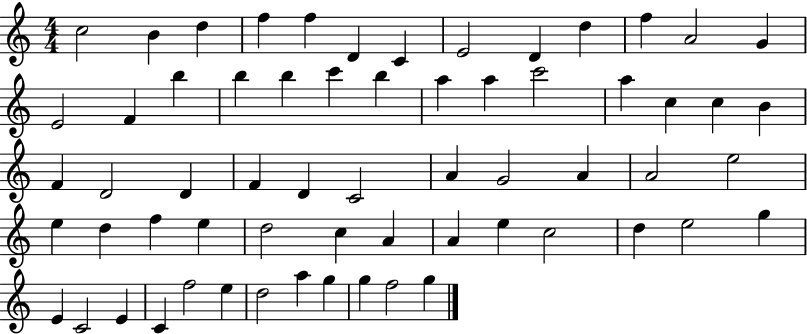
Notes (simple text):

C5/h B4/q D5/q F5/q F5/q D4/q C4/q E4/h D4/q D5/q F5/q A4/h G4/q E4/h F4/q B5/q B5/q B5/q C6/q B5/q A5/q A5/q C6/h A5/q C5/q C5/q B4/q F4/q D4/h D4/q F4/q D4/q C4/h A4/q G4/h A4/q A4/h E5/h E5/q D5/q F5/q E5/q D5/h C5/q A4/q A4/q E5/q C5/h D5/q E5/h G5/q E4/q C4/h E4/q C4/q F5/h E5/q D5/h A5/q G5/q G5/q F5/h G5/q